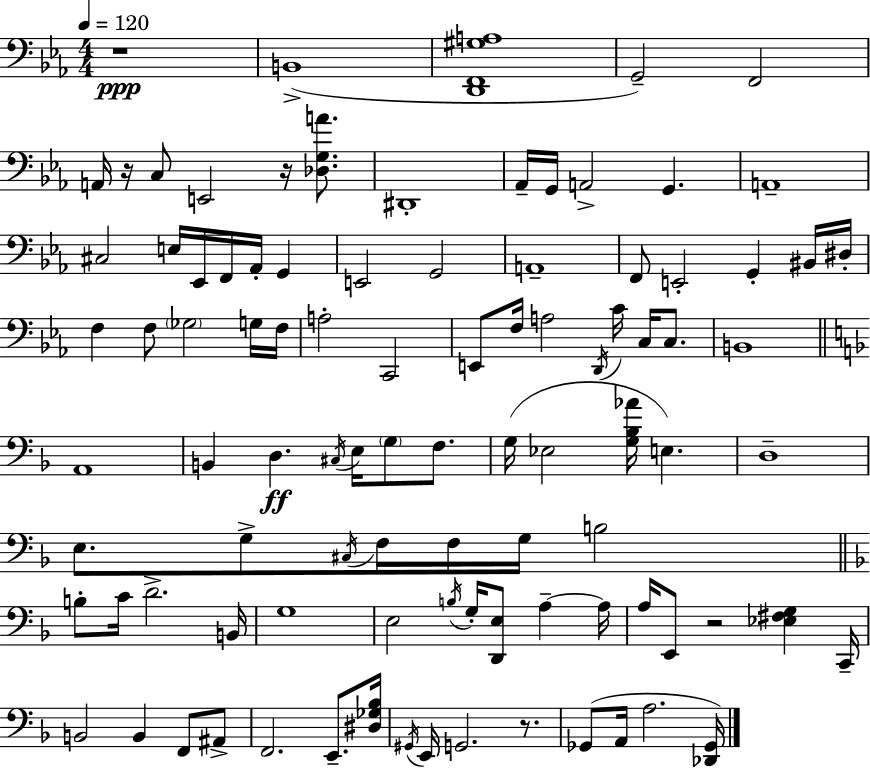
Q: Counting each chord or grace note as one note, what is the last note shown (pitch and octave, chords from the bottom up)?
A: [Db2,Gb2]